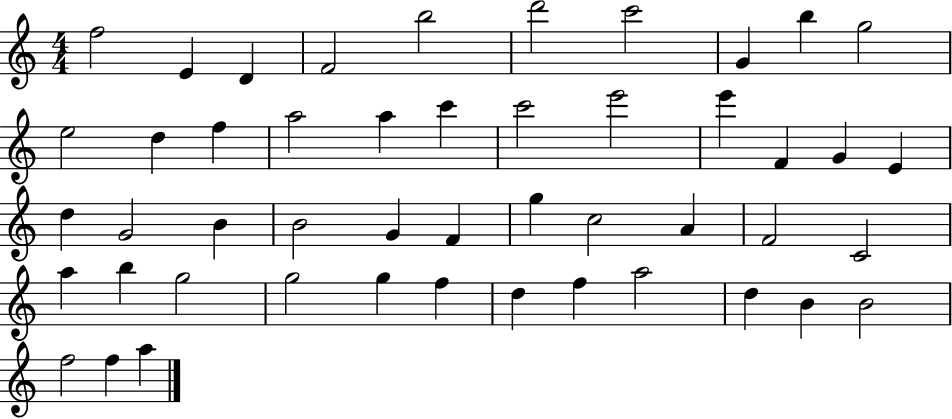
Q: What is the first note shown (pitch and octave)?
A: F5